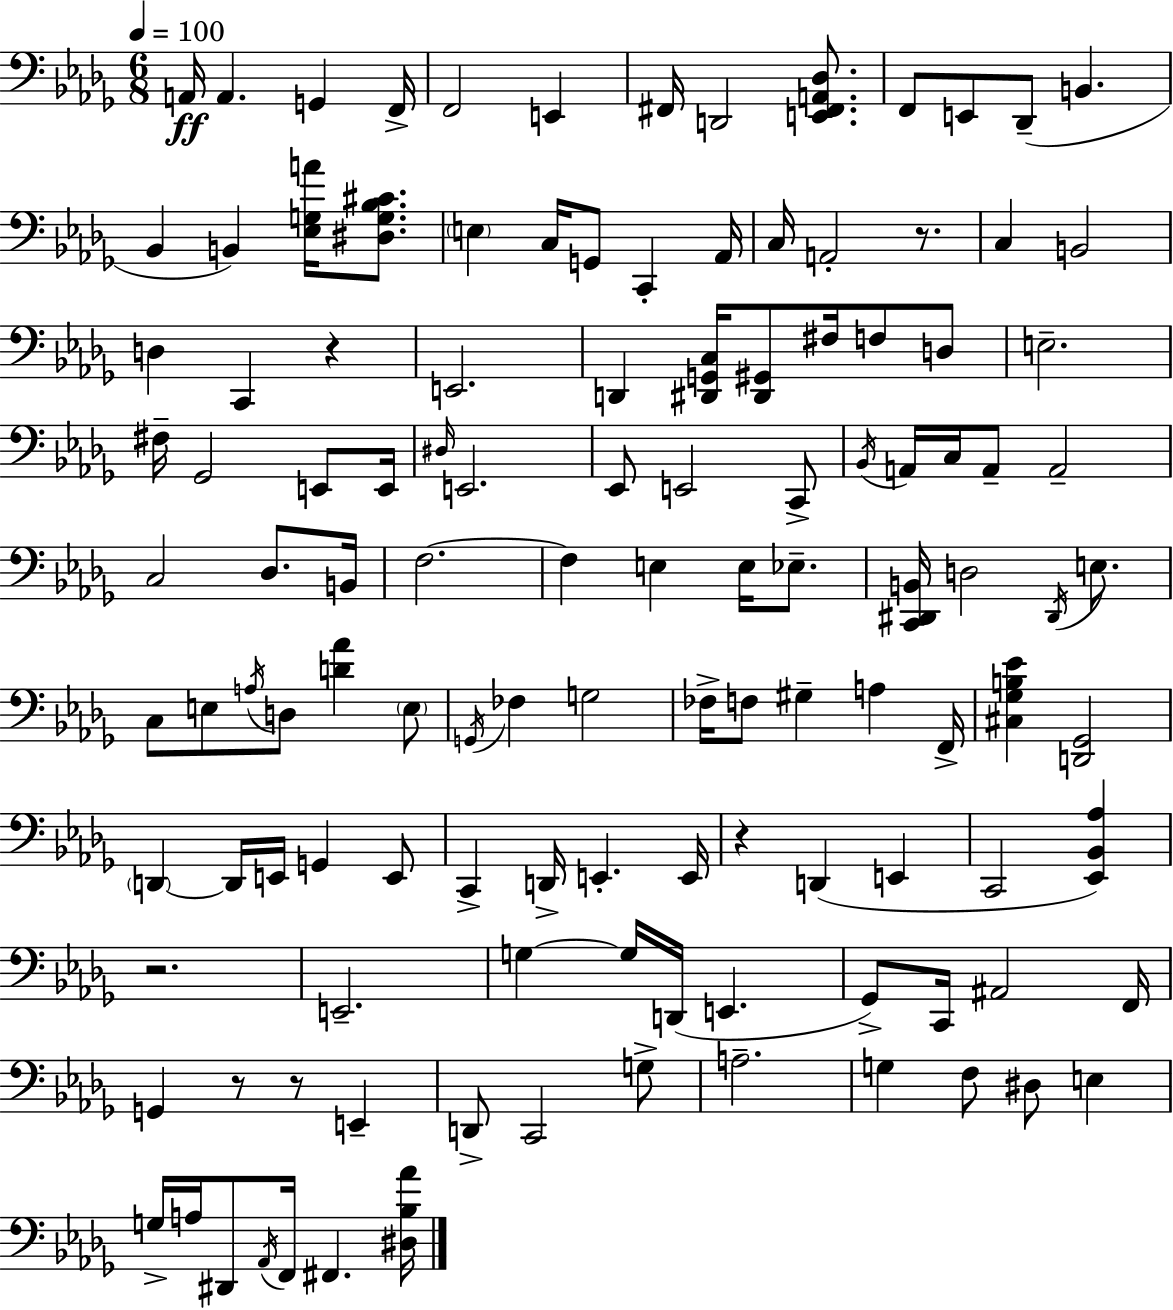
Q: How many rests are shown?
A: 6